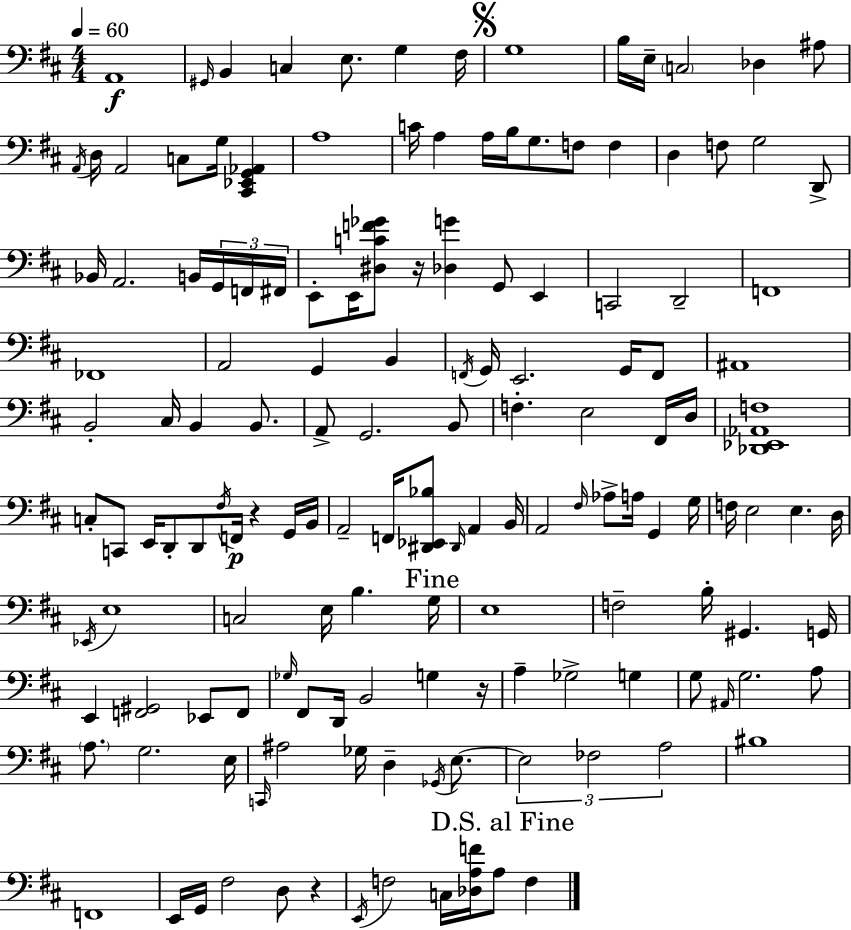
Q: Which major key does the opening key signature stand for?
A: D major